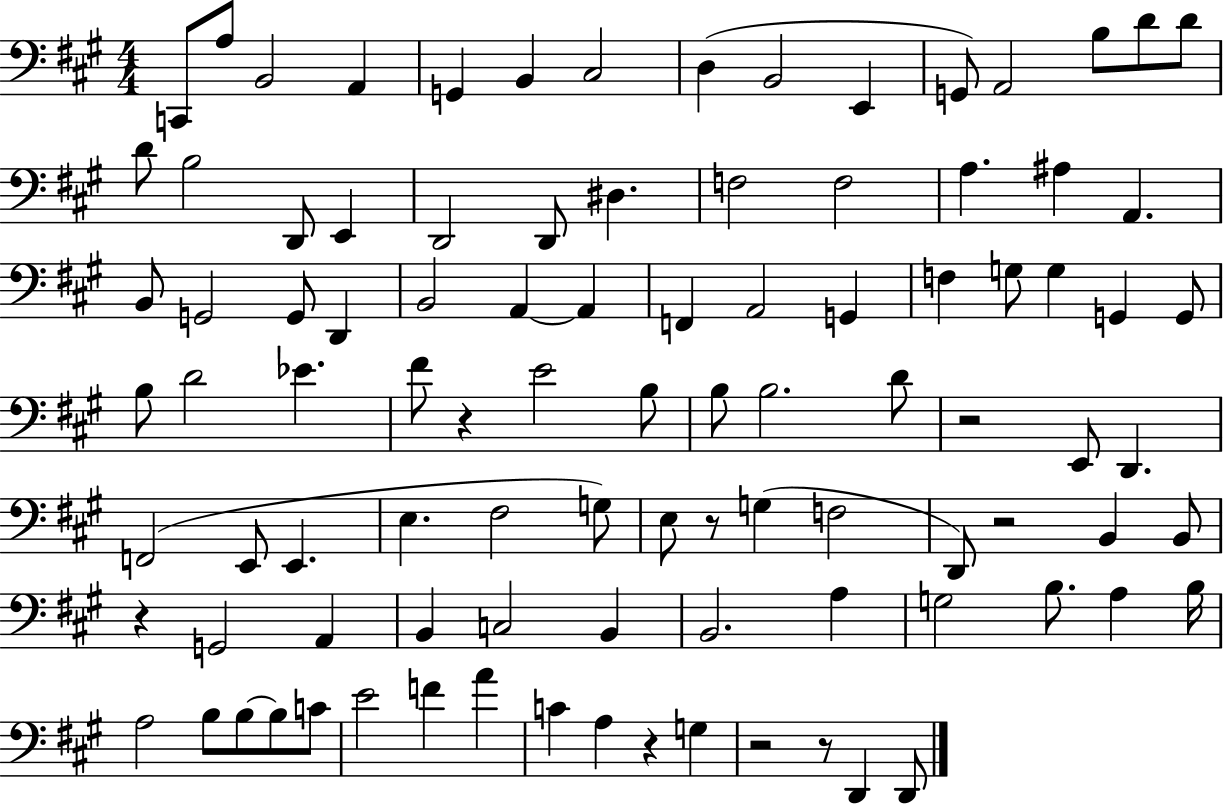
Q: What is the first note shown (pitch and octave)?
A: C2